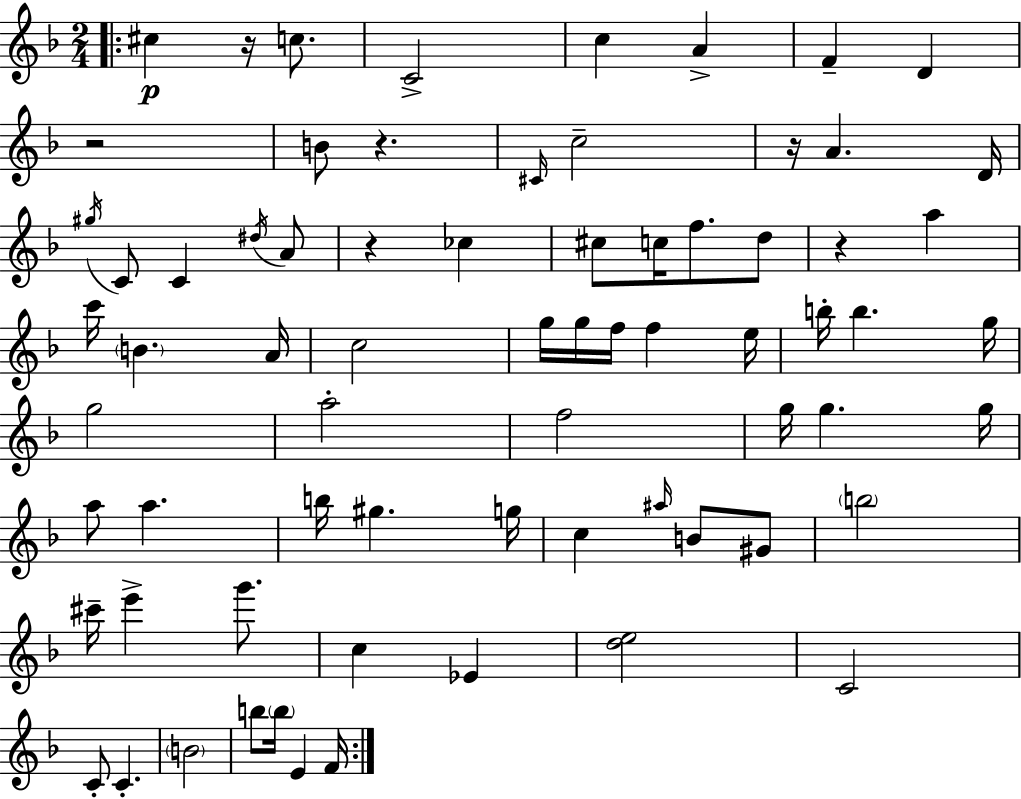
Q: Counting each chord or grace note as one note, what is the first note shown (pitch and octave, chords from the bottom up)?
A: C#5